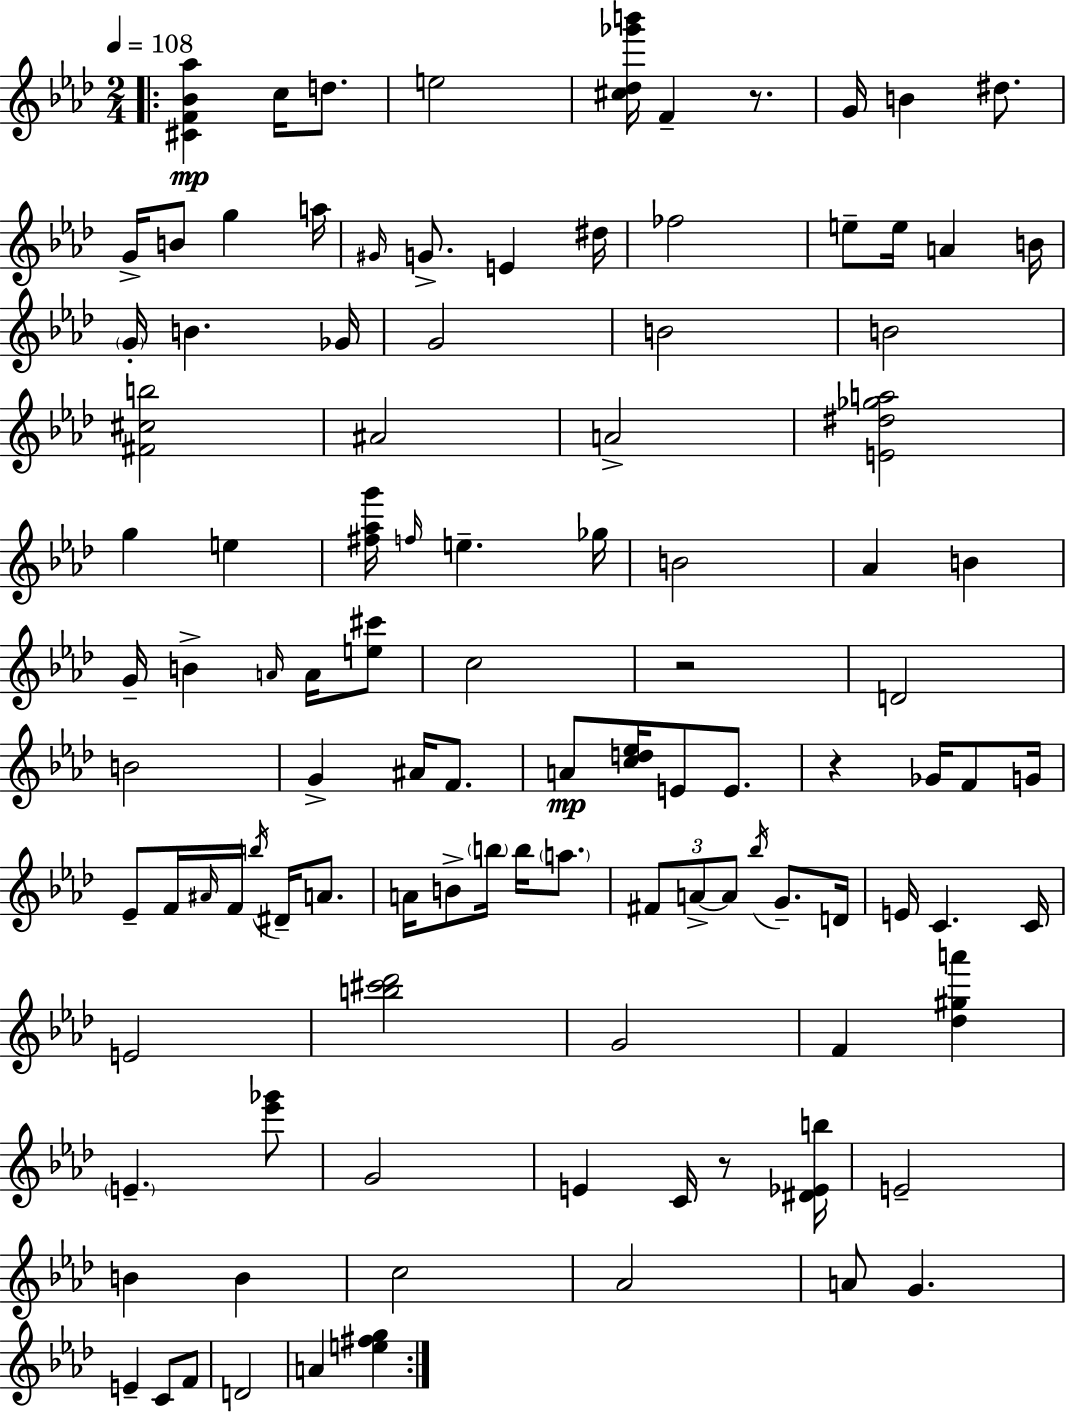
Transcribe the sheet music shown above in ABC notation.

X:1
T:
M:2/4
L:1/8
Q:1/4=108
K:Fm
|: !mp![^CFBa]2 =c/2 =d3/2 | =e4 | [^cd_g'=b']/2 !tenuto!F2 z3/2 | G/2 =B2 ^d3/2 |
!accent!G/2 =B g2 =a/2 | {^G/2} !accent!=G3/2 =E2 ^d/2 | _f4 | !tenuto!=e =e/2 =A2 =B/2 |
.G/2 =B3 _G/2 | G4 | =B4 | =B4 |
[^F^c=b]4 | ^A4 | !accent!=A4 | [=E^d_g=a]4 |
g2 =e2 | [^fag']/2 {=f/2} !tenuto!=e3 _g/2 | =B4 | A2 =B2 |
!tenuto!G/2 !accent!=B2 {=A/2} =A/2 [=e^c'] | c4 | z4 | =D4 |
=B4 | !accent!G2 ^A/2 F3/2 | !mp!=A [c=de]/2 =E =E3/2 | z2 _G/2 F =G/2 |
!tenuto!E F/2 {^A/2} F/2 {/=b/2} !tenuto!^D/2 =A3/2 | =A/2 !accent!=B =b/2 =b/2 =a3/2 | (3^F !accent!=A- =A {/b/2} !tenuto!G3/2 =D/2 | =E/2 C3 C/2 |
=E4 | [=b^c'd']4 | G4 | F2 [d^g=a']2 |
!tenuto!=E3 [_e'_g'] | G4 | =E2 C/2 z [^D_E=b]/2 | !tenuto!=E4 |
=B2 =B2 | c4 | A4 | =A G3 |
!tenuto!=E2 C F | =D4 | =A2 [=e^fg]2 :|